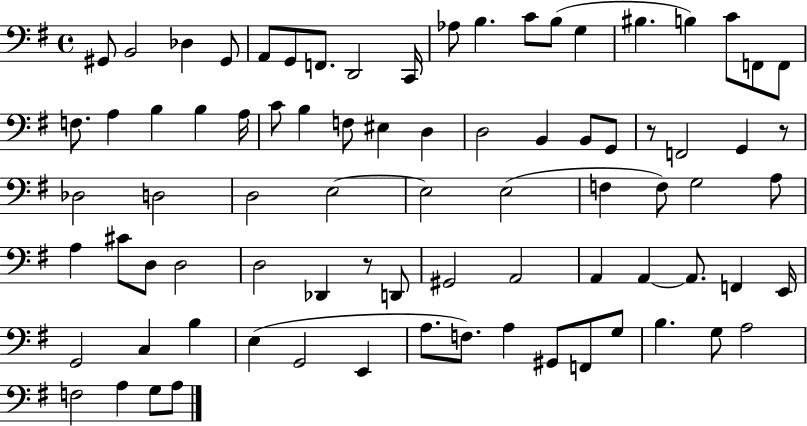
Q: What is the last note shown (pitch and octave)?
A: A3